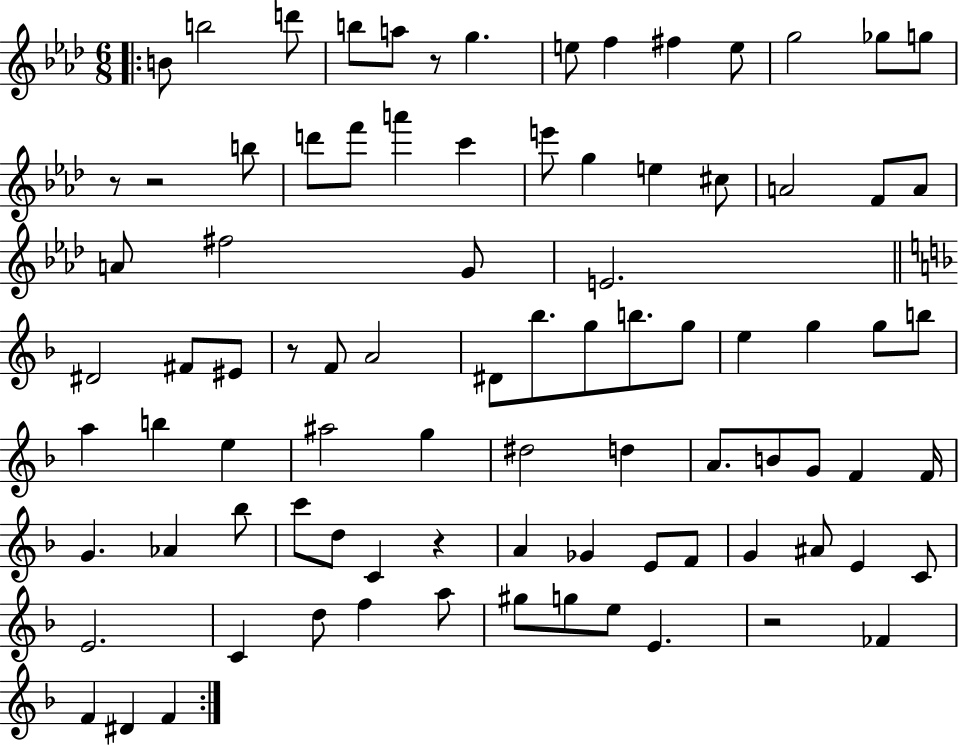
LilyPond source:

{
  \clef treble
  \numericTimeSignature
  \time 6/8
  \key aes \major
  \repeat volta 2 { \bar ".|:" b'8 b''2 d'''8 | b''8 a''8 r8 g''4. | e''8 f''4 fis''4 e''8 | g''2 ges''8 g''8 | \break r8 r2 b''8 | d'''8 f'''8 a'''4 c'''4 | e'''8 g''4 e''4 cis''8 | a'2 f'8 a'8 | \break a'8 fis''2 g'8 | e'2. | \bar "||" \break \key f \major dis'2 fis'8 eis'8 | r8 f'8 a'2 | dis'8 bes''8. g''8 b''8. g''8 | e''4 g''4 g''8 b''8 | \break a''4 b''4 e''4 | ais''2 g''4 | dis''2 d''4 | a'8. b'8 g'8 f'4 f'16 | \break g'4. aes'4 bes''8 | c'''8 d''8 c'4 r4 | a'4 ges'4 e'8 f'8 | g'4 ais'8 e'4 c'8 | \break e'2. | c'4 d''8 f''4 a''8 | gis''8 g''8 e''8 e'4. | r2 fes'4 | \break f'4 dis'4 f'4 | }
}